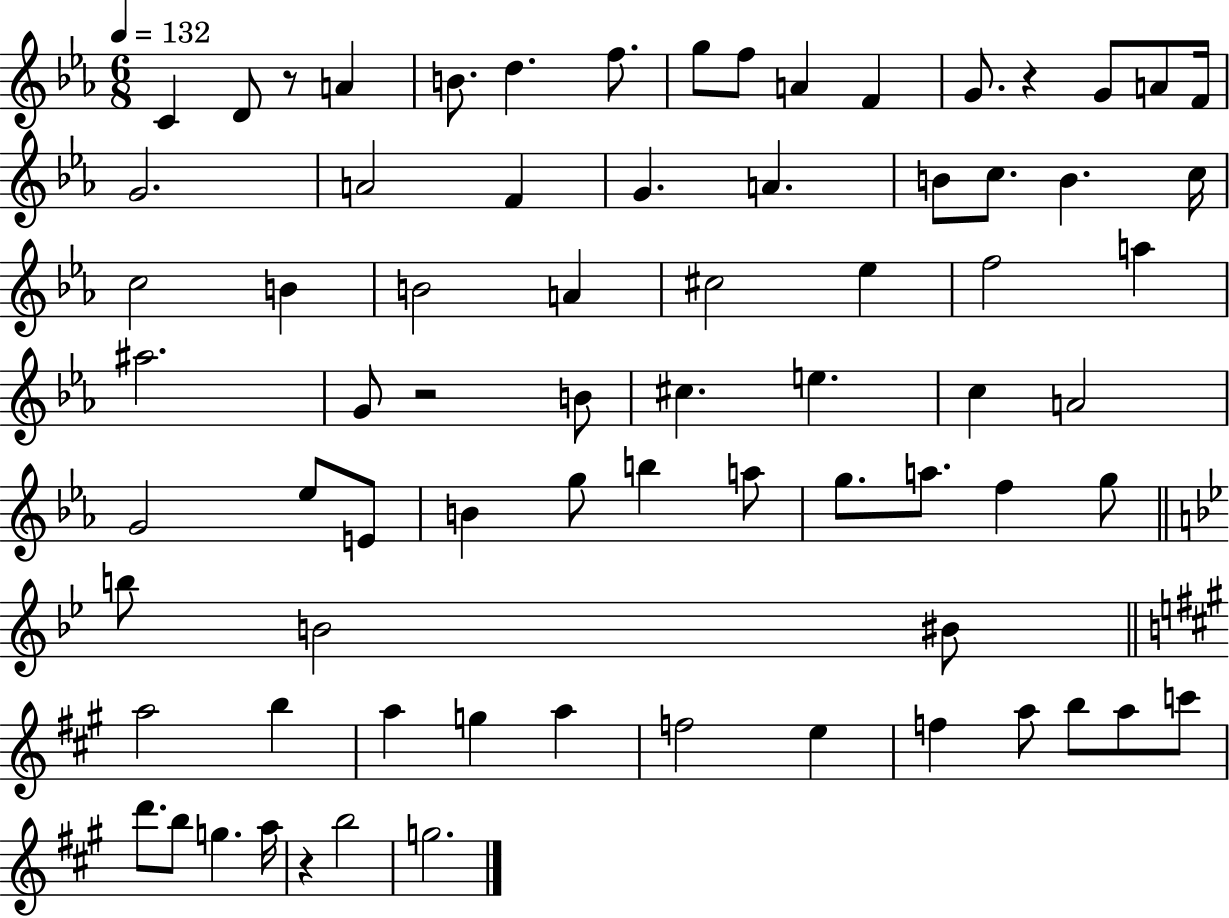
C4/q D4/e R/e A4/q B4/e. D5/q. F5/e. G5/e F5/e A4/q F4/q G4/e. R/q G4/e A4/e F4/s G4/h. A4/h F4/q G4/q. A4/q. B4/e C5/e. B4/q. C5/s C5/h B4/q B4/h A4/q C#5/h Eb5/q F5/h A5/q A#5/h. G4/e R/h B4/e C#5/q. E5/q. C5/q A4/h G4/h Eb5/e E4/e B4/q G5/e B5/q A5/e G5/e. A5/e. F5/q G5/e B5/e B4/h B#4/e A5/h B5/q A5/q G5/q A5/q F5/h E5/q F5/q A5/e B5/e A5/e C6/e D6/e. B5/e G5/q. A5/s R/q B5/h G5/h.